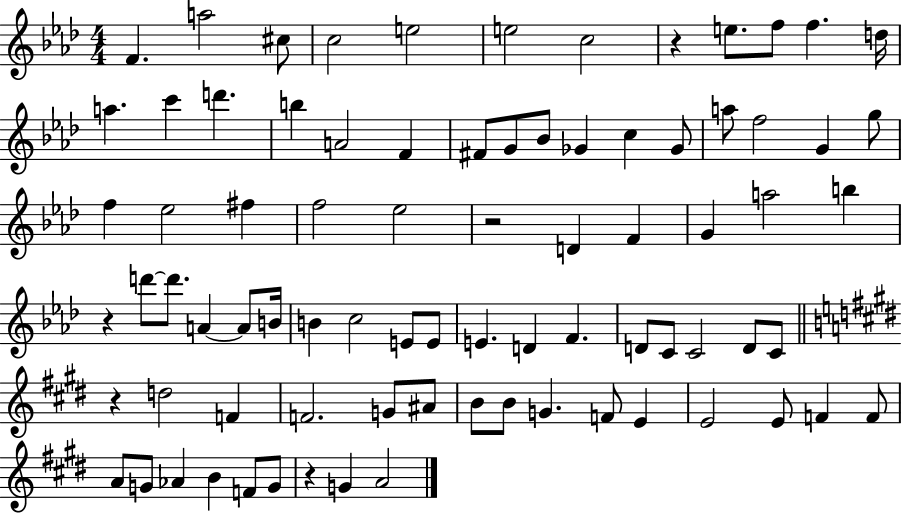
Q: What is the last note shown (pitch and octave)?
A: A4